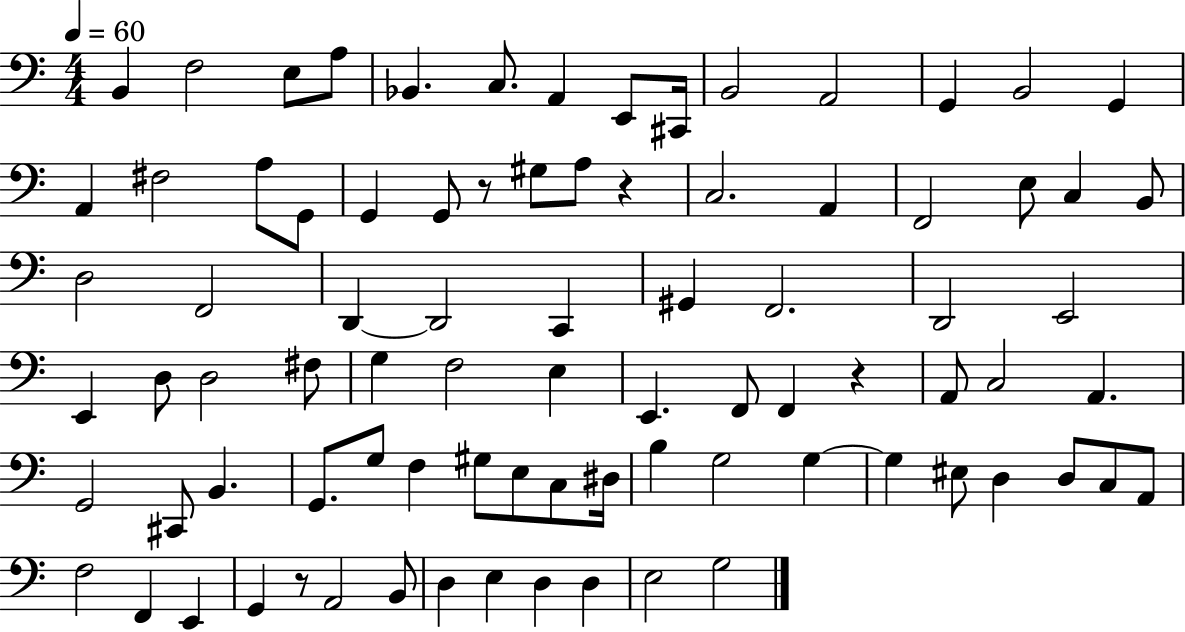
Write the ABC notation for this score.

X:1
T:
M:4/4
L:1/8
Q:1/4=60
K:C clef=bass
B,,2 F,4 E, A, | _B,,3 C,3/2 A,,2 E,, ^C,,/2 | B,,4 A,,4 | G,,2 B,,4 G,,2 |
A,,2 ^F,4 A, G,, | G,,2 G,, z ^G, A, z2 | C,6 A,,2 | F,,4 E, C,2 B,, |
D,4 F,,4 | D,,2- D,,4 C,,2 | ^G,,2 F,,6 | D,,4 E,,4 |
E,,2 D, D,4 ^F, | G,2 F,4 E,2 | E,,3 F,, F,,2 z2 | A,, C,4 A,,3 |
G,,4 ^C,, B,,3 | G,,3/2 G, F,2 ^G, E, C, ^D,/2 | B,2 G,4 G,2- | G,2 ^E, D,2 D, C, A,, |
F,4 F,,2 E,,2 | G,,2 z A,,4 B,, | D,2 E,2 D,2 D,2 | E,4 G,4 |]